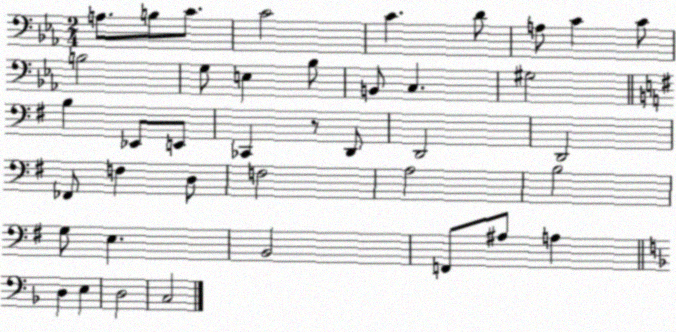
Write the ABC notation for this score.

X:1
T:
M:2/4
L:1/8
K:Eb clef=bass
=A,3/2 =B, C3/2 | C4 | C3 D | =A, C2 C |
=B,4 | G, =E,2 B, | =B,, C,3 | ^G,4 ||
K:G clef=bass
B,2 _E,, =E,, | _C,,2 z D,, | D,,4 | D,,4 |
_F,, =F,2 D, | =F,4 | A,4 | B,4 |
G, E,3 | B,,4 | =F,, ^A, =A,2 ||
K:Dm clef=bass
D,2 E,2 | D,4 | C,4 |]